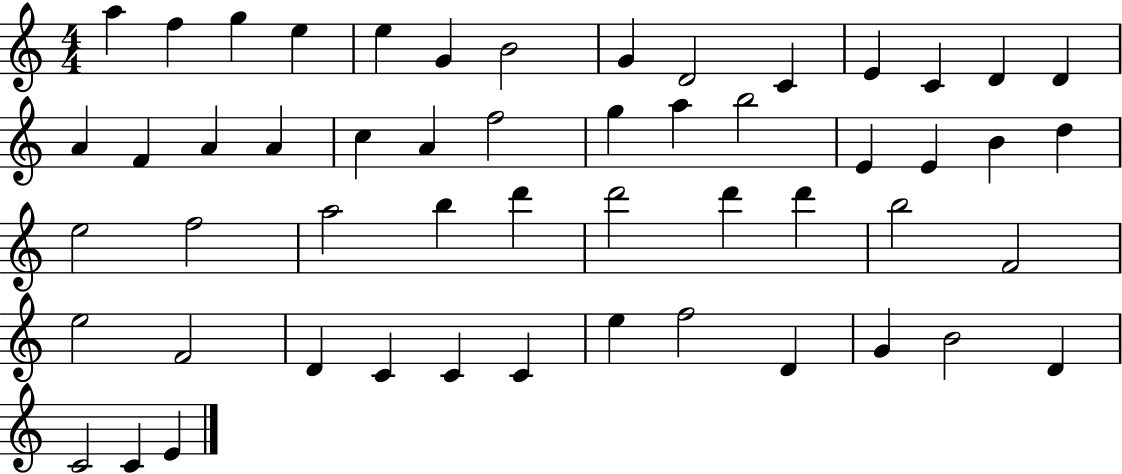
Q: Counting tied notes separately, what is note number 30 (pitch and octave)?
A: F5